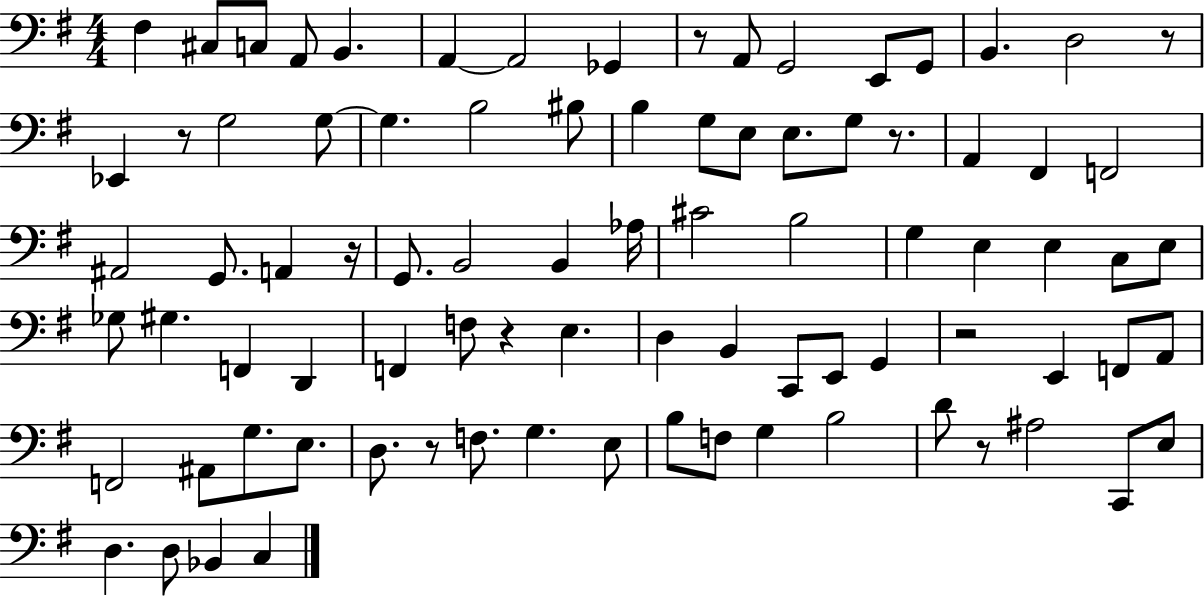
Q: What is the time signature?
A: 4/4